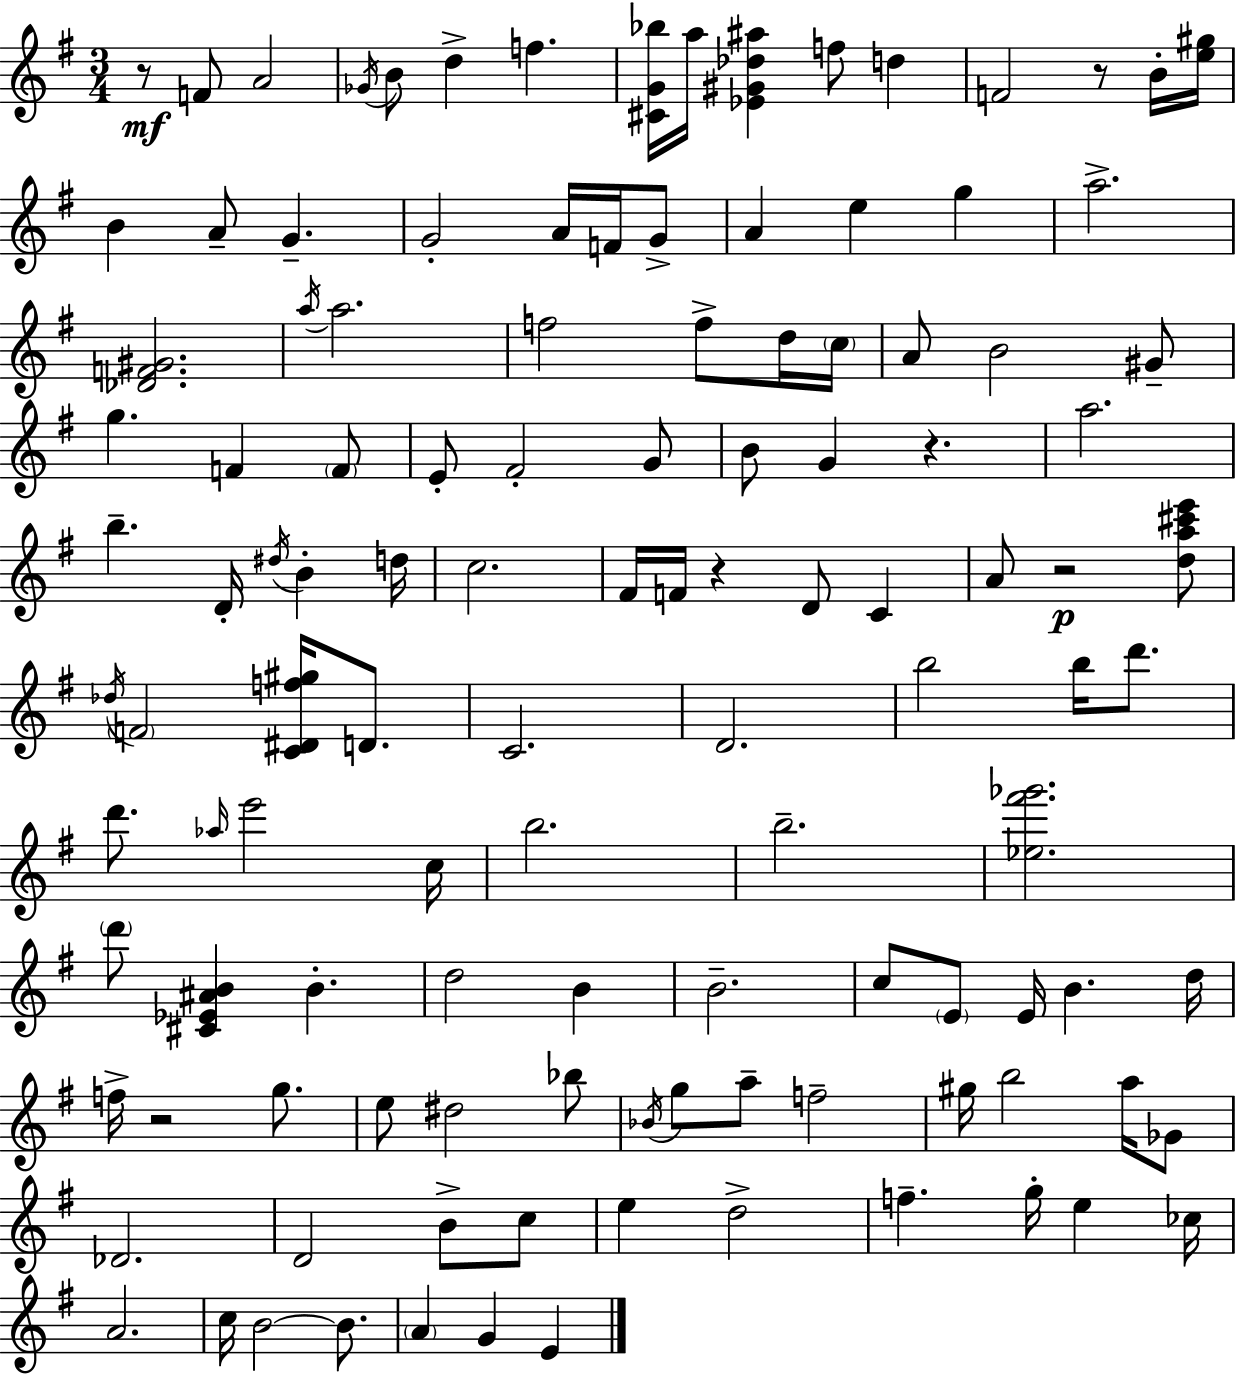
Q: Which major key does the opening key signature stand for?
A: G major